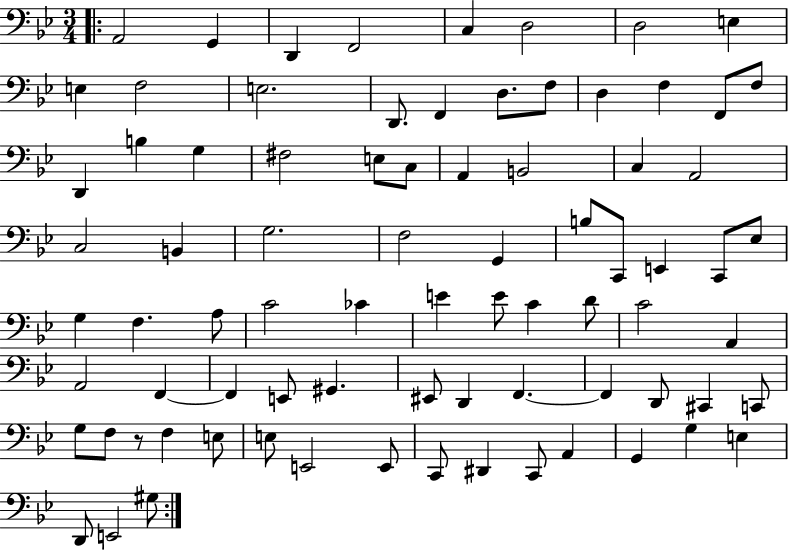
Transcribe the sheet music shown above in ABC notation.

X:1
T:
M:3/4
L:1/8
K:Bb clef=bass
|: A,,4 G,,2 | D,,2 F,,4 | C,2 D,4 | D,4 =E,2 |
=E,2 F,4 | =E,6 | D,,3/2 F,,2 D,3/2 F, | D,2 F,2 F,, F, |
D,,2 =B,2 G,2 | ^F,4 =E, C, | A,,2 =B,,4 | C,2 A,,4 |
C,4 =B,,2 | G,6 | F,4 G,,2 | =B, C,, =E,,2 C,, _E, |
G,2 F,3 A, | C4 _C2 | =E2 =E C2 D | C4 A,,2 |
A,,4 F,,2- | F,,2 =E,, ^G,,3 | ^E,, D,,2 F,,3- | F,,2 D,, ^C,,2 =C,, |
G, F, z F,2 =E, | =E, =E,,4 =E,, | C,, ^D,,2 C,, A,,2 | G,,2 G,2 =E,2 |
D,, =E,,4 ^G, :|